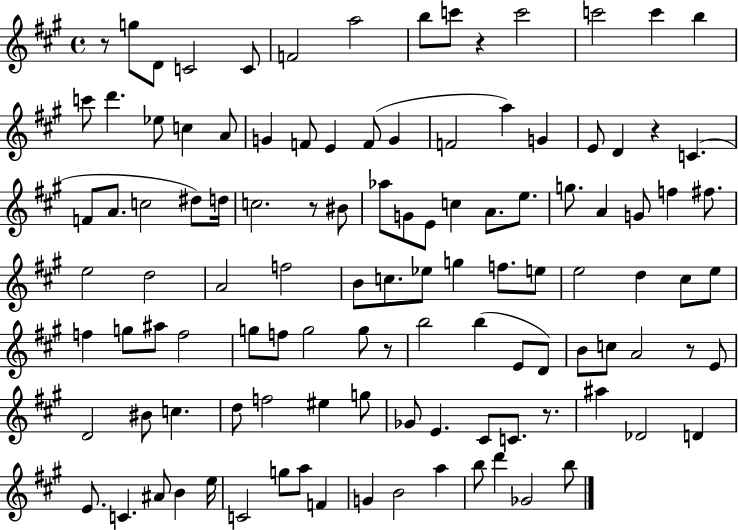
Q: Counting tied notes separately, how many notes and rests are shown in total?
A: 113